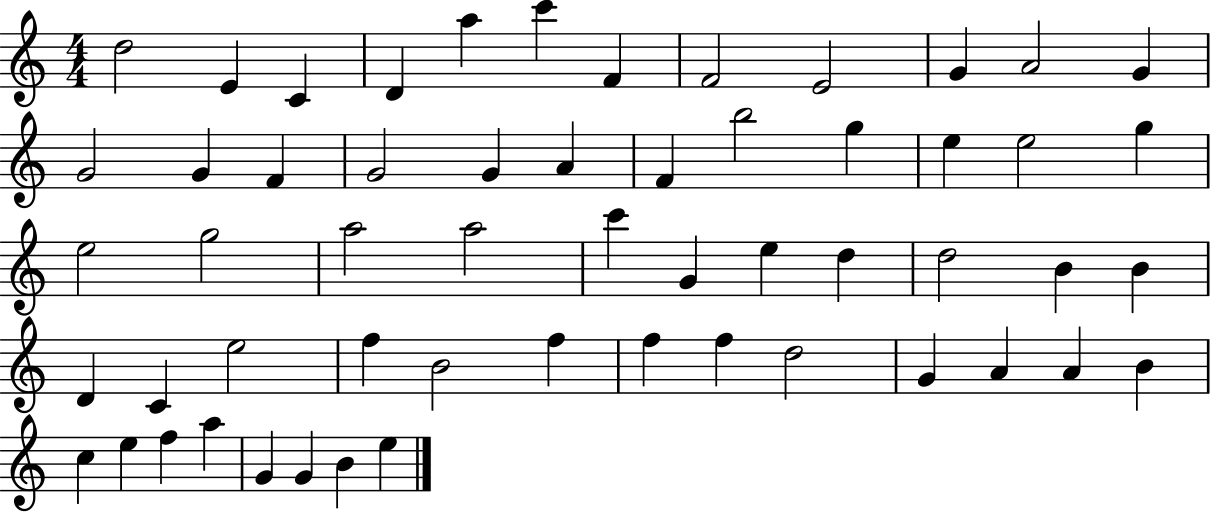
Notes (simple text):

D5/h E4/q C4/q D4/q A5/q C6/q F4/q F4/h E4/h G4/q A4/h G4/q G4/h G4/q F4/q G4/h G4/q A4/q F4/q B5/h G5/q E5/q E5/h G5/q E5/h G5/h A5/h A5/h C6/q G4/q E5/q D5/q D5/h B4/q B4/q D4/q C4/q E5/h F5/q B4/h F5/q F5/q F5/q D5/h G4/q A4/q A4/q B4/q C5/q E5/q F5/q A5/q G4/q G4/q B4/q E5/q